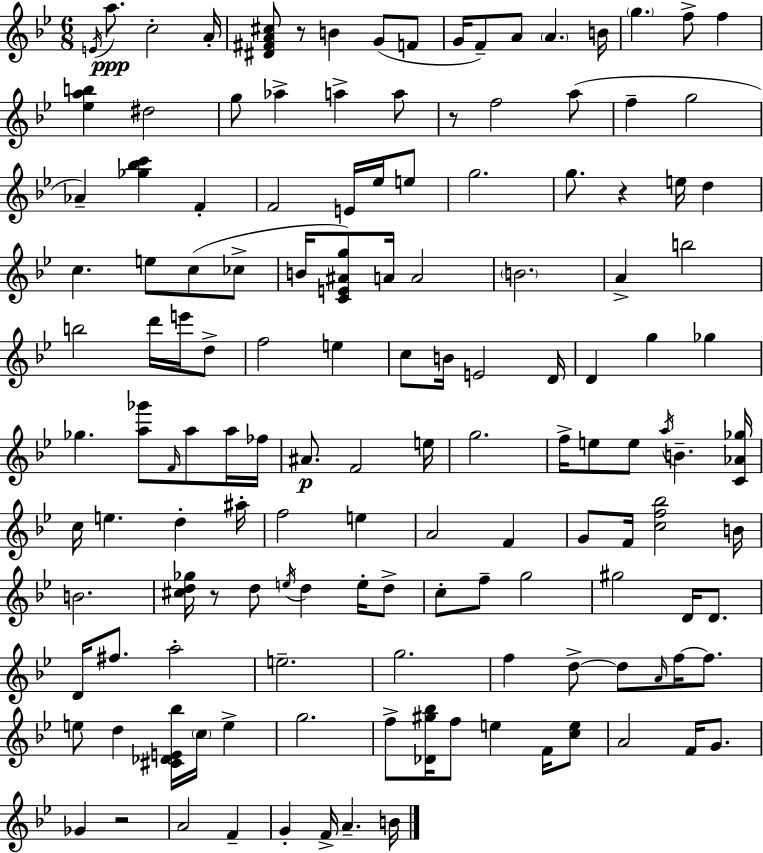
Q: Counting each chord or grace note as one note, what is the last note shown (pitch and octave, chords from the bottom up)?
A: B4